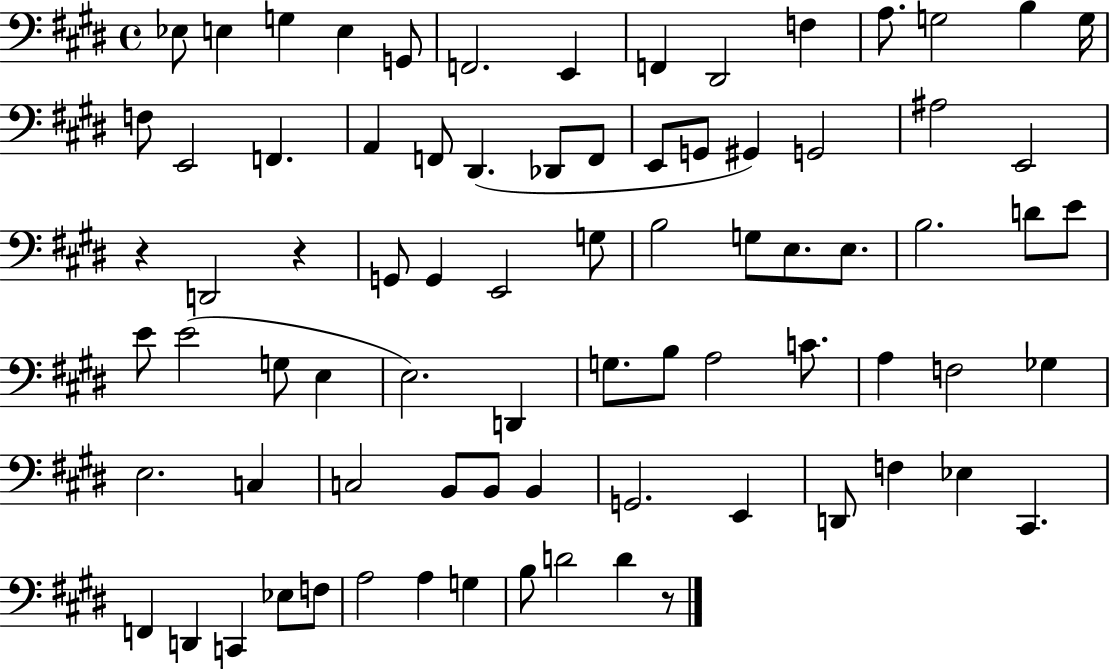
X:1
T:
M:C
L:1/8
K:E clef=bass
_E, =E,2 =G,2 =E,2 =G,, | =F,,6 E,,2 | =F,,2 D,,4 =F,2 | A,3/2 =G,4 B,2 =G,/2 |
=F, E,,4 =F,,3 | A,,2 =F,, (D,,3 _D,, =F,, | E,, =G,, ^G,,2) =G,,4 | ^A,4 E,,4 |
z2 =D,,4 z2 | =G,, =G,,2 E,,4 =G, | B,4 =G, E,3/2 E,3/2 | B,6 =D E |
E (E4 =G, E,2 | E,6) =D,,2 | =G,3/2 B, A,4 =C3/2 | A,2 =F,4 _G,2 |
E,6 =C,2 | =C,4 B,, B,, B,,2 | =G,,6 E,,2 | =D,, =F,2 _E,2 C,,3 |
=F,,2 =D,,2 =C,,2 _E, =F, | A,4 A,2 =G,2 | B, =D4 =D2 z |]